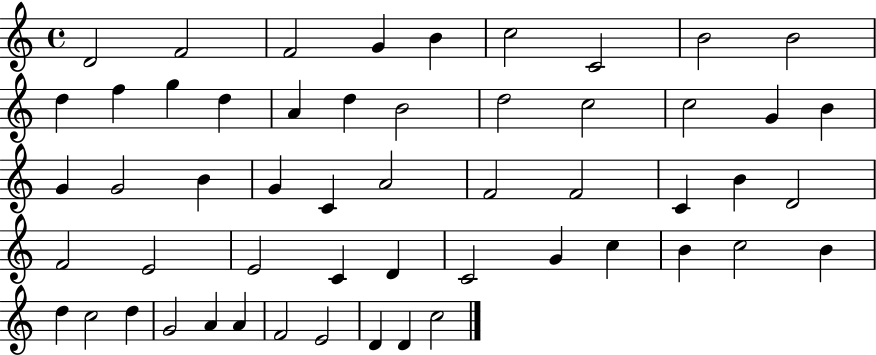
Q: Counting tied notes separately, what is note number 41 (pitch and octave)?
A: B4